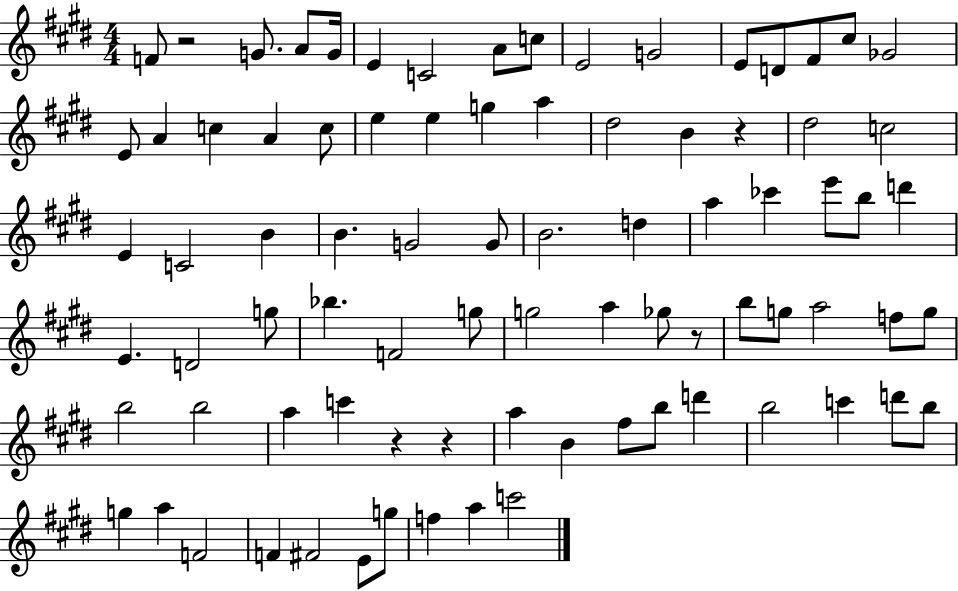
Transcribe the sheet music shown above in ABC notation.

X:1
T:
M:4/4
L:1/8
K:E
=F z4 =G3/2 A =G/2 | E2 =C4 A =c | E4 =G4 | E =D F c _G4 |
E A2 =c2 A2 =c | e2 e2 =g2 a2 | d4 B2 z2 | d4 =c4 |
E2 =C4 B2 | B3 =G4 =G | B6 =d2 | a2 _c'2 e' b =d'2 |
E3 =D4 =g | _b3 =F4 =g | =g4 a2 _g z | b =g a4 =f =g |
b4 b4 | a2 =c'2 z2 z2 | a2 B2 f b =d'2 | b4 =c'2 =d' b |
=g2 a2 =F4 | =F2 ^F4 E =g | =f2 a2 =c'4 |]